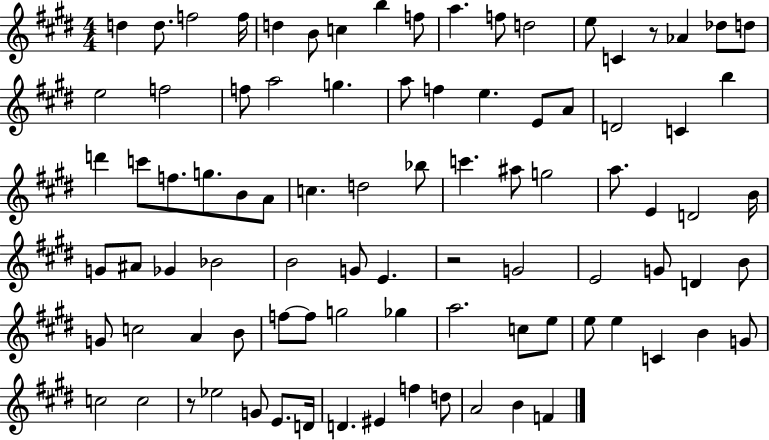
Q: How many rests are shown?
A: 3